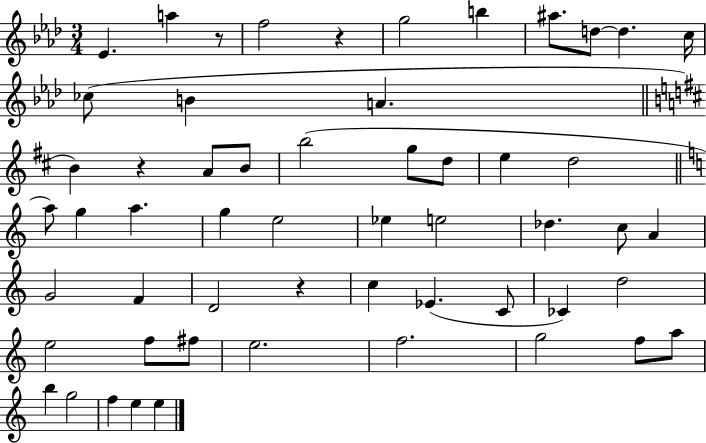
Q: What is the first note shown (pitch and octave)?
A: Eb4